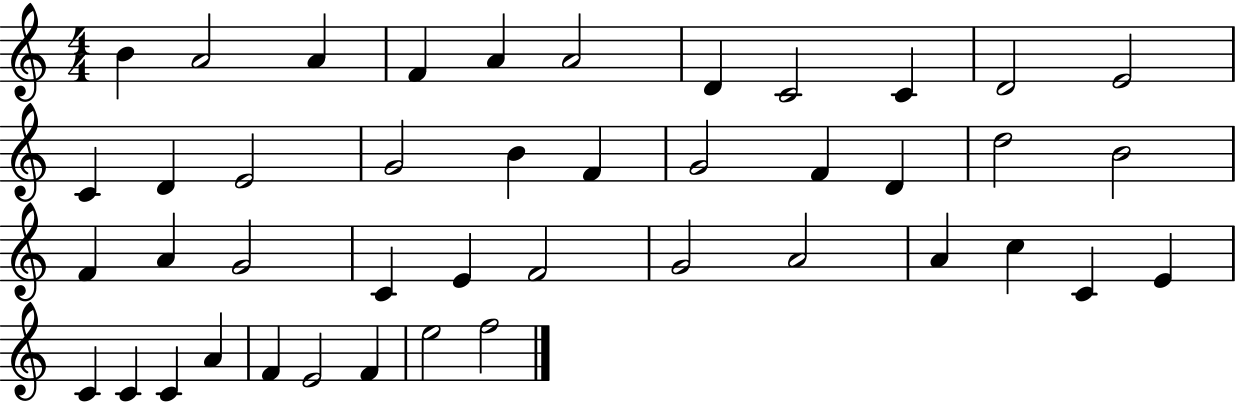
{
  \clef treble
  \numericTimeSignature
  \time 4/4
  \key c \major
  b'4 a'2 a'4 | f'4 a'4 a'2 | d'4 c'2 c'4 | d'2 e'2 | \break c'4 d'4 e'2 | g'2 b'4 f'4 | g'2 f'4 d'4 | d''2 b'2 | \break f'4 a'4 g'2 | c'4 e'4 f'2 | g'2 a'2 | a'4 c''4 c'4 e'4 | \break c'4 c'4 c'4 a'4 | f'4 e'2 f'4 | e''2 f''2 | \bar "|."
}